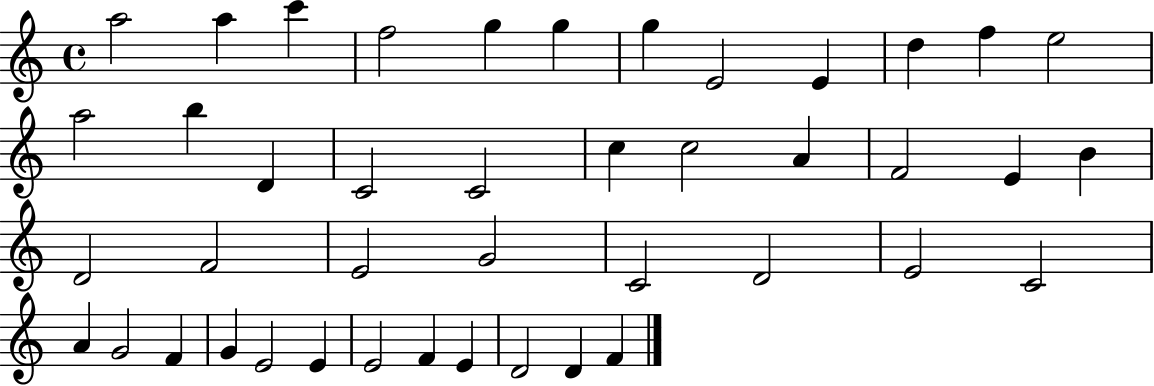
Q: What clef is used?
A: treble